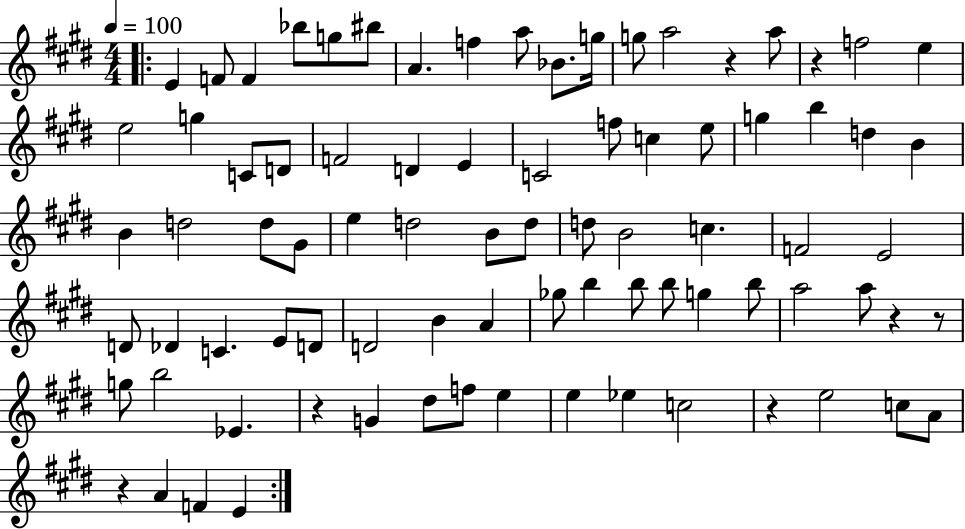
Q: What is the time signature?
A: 4/4